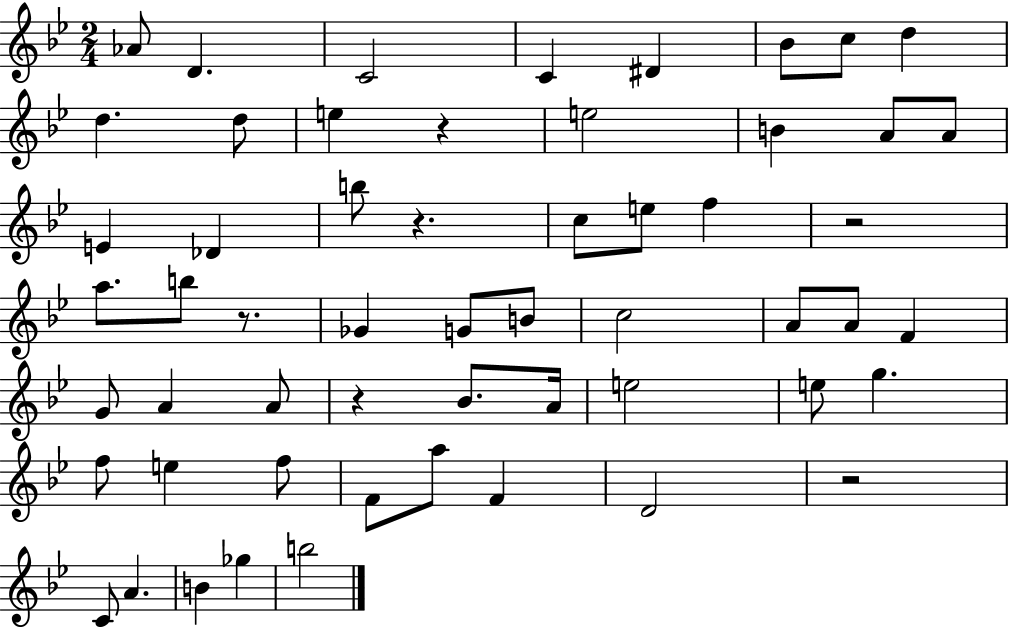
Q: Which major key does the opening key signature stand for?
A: Bb major